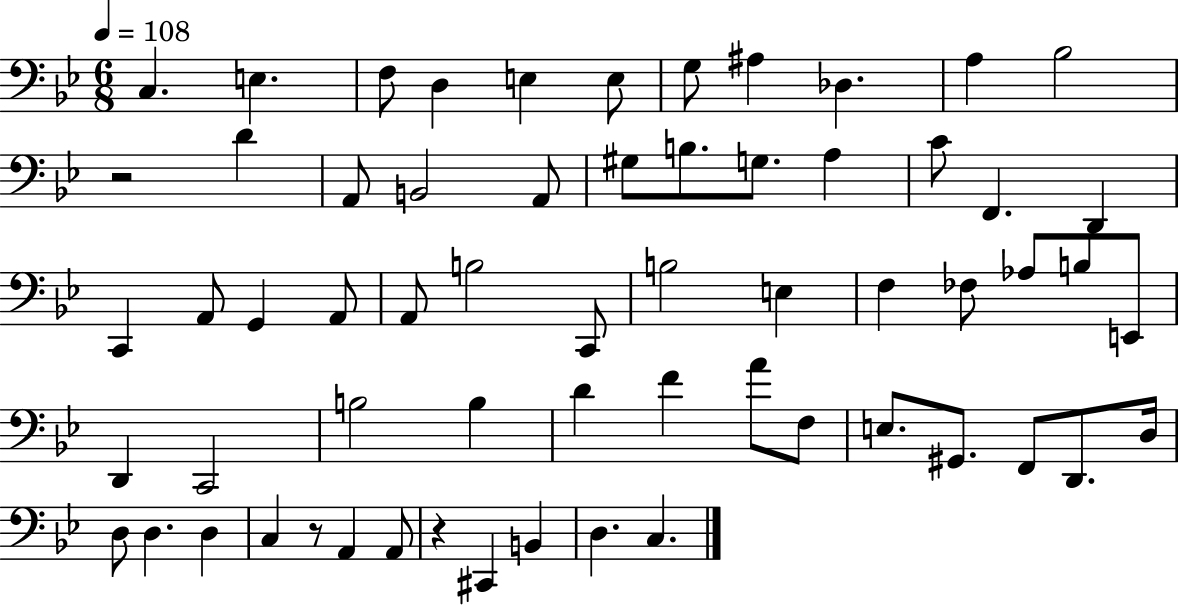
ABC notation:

X:1
T:
M:6/8
L:1/8
Q:1/4=108
K:Bb clef=bass
C,3 =E,3 | F, D,2 =E,2 =E, | G, ^A,2 _D,3 | A,2 B,4 |
z4 D2 | A,, =B,,4 A,, | ^G, =B,3/2 =G,3/2 A,2 | C F,,3 D,,2 |
C,,2 A,, G,,2 A,, | A,, =B,4 C,, | =B,4 =E,2 | F,2 _F, _A, =B, =E,, |
D,,2 C,,4 | =B,4 =B,2 | D2 F2 A F, | =E,3/2 ^G,,3/2 F,, D,,3/2 D,/2 |
D, D,3 D,2 | C,2 z A,,2 A,, | z2 ^C,,2 =B,,2 | D,3 C,3 |]